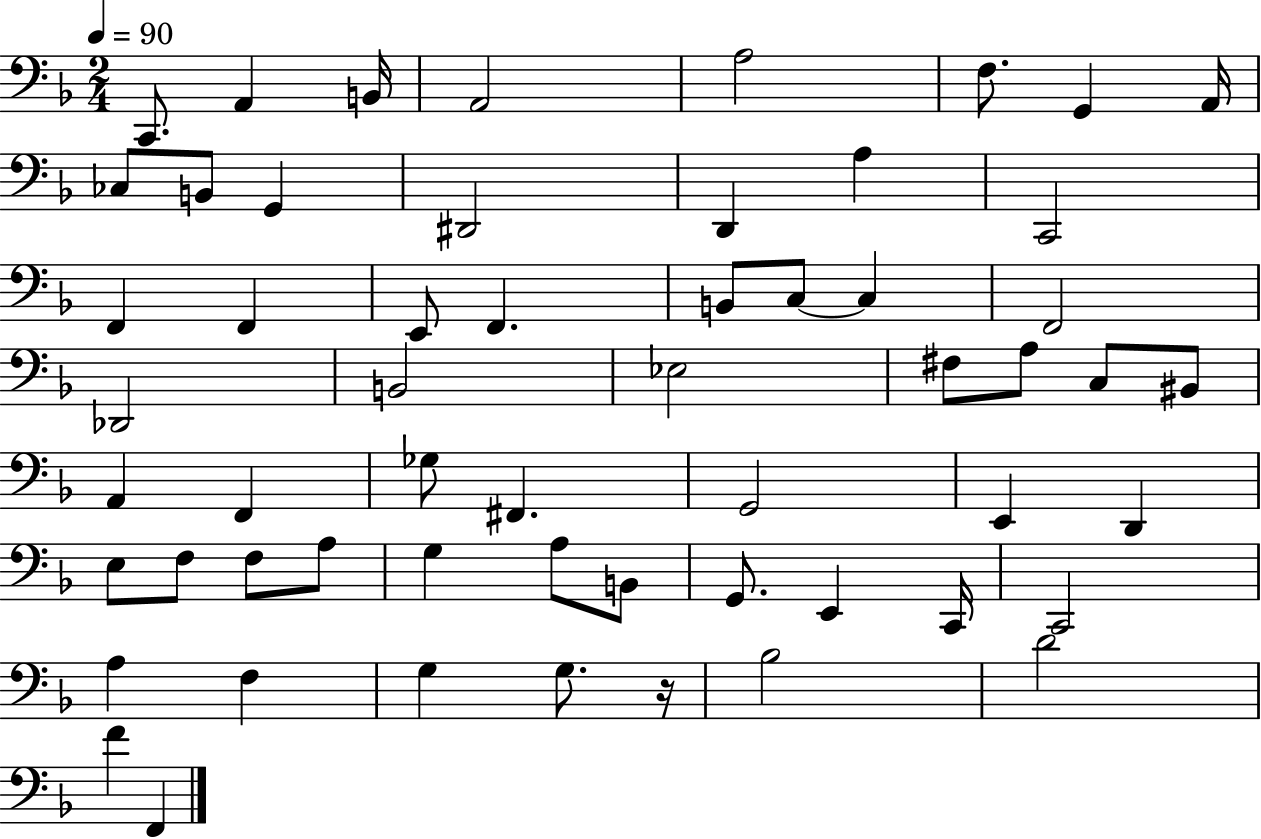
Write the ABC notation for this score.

X:1
T:
M:2/4
L:1/8
Q:1/4=90
K:F clef=bass
C,,3/2 A,,2 =B,,/2 | A,,4 | A,4 | F,3/2 G,,2 A,,/2 |
_C, =B,, G,,2 | ^D,,4 | D,,2 A,2 | C,,4 |
F,,2 F,,2 | E,, F,,3 | =B,, C,- C,2 | F,,4 |
_D,,4 | =B,,4 | _E,4 | ^F, A, C, ^B,, |
A,,2 F,,2 | _G, ^F,,3 | G,,4 | E,,2 D,,2 |
E, F, F, A, | G,2 A, =B,, | G,,3/2 E,,2 C,,/2 | C,,4 |
A,2 F,2 | G,2 G,3/2 z/2 | B,4 | D4 |
F2 F,,2 |]